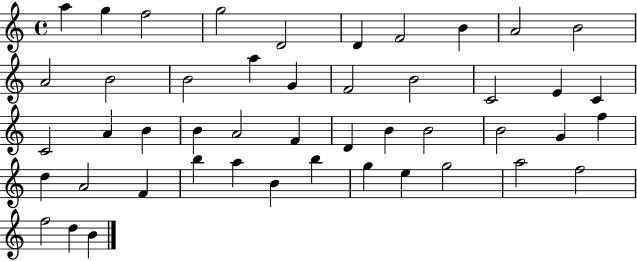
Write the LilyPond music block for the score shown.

{
  \clef treble
  \time 4/4
  \defaultTimeSignature
  \key c \major
  a''4 g''4 f''2 | g''2 d'2 | d'4 f'2 b'4 | a'2 b'2 | \break a'2 b'2 | b'2 a''4 g'4 | f'2 b'2 | c'2 e'4 c'4 | \break c'2 a'4 b'4 | b'4 a'2 f'4 | d'4 b'4 b'2 | b'2 g'4 f''4 | \break d''4 a'2 f'4 | b''4 a''4 b'4 b''4 | g''4 e''4 g''2 | a''2 f''2 | \break f''2 d''4 b'4 | \bar "|."
}